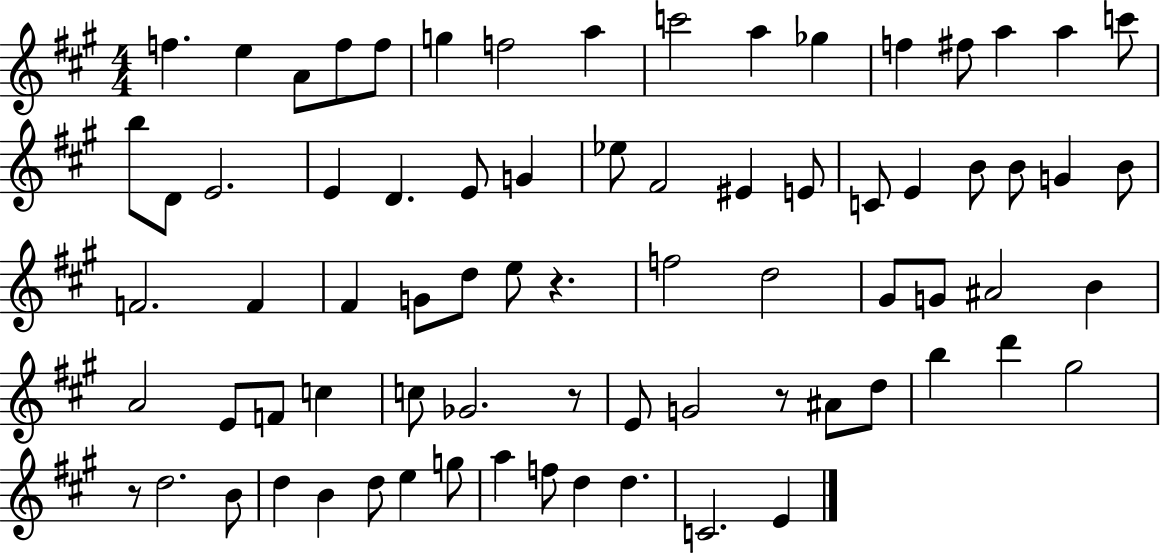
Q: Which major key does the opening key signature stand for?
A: A major